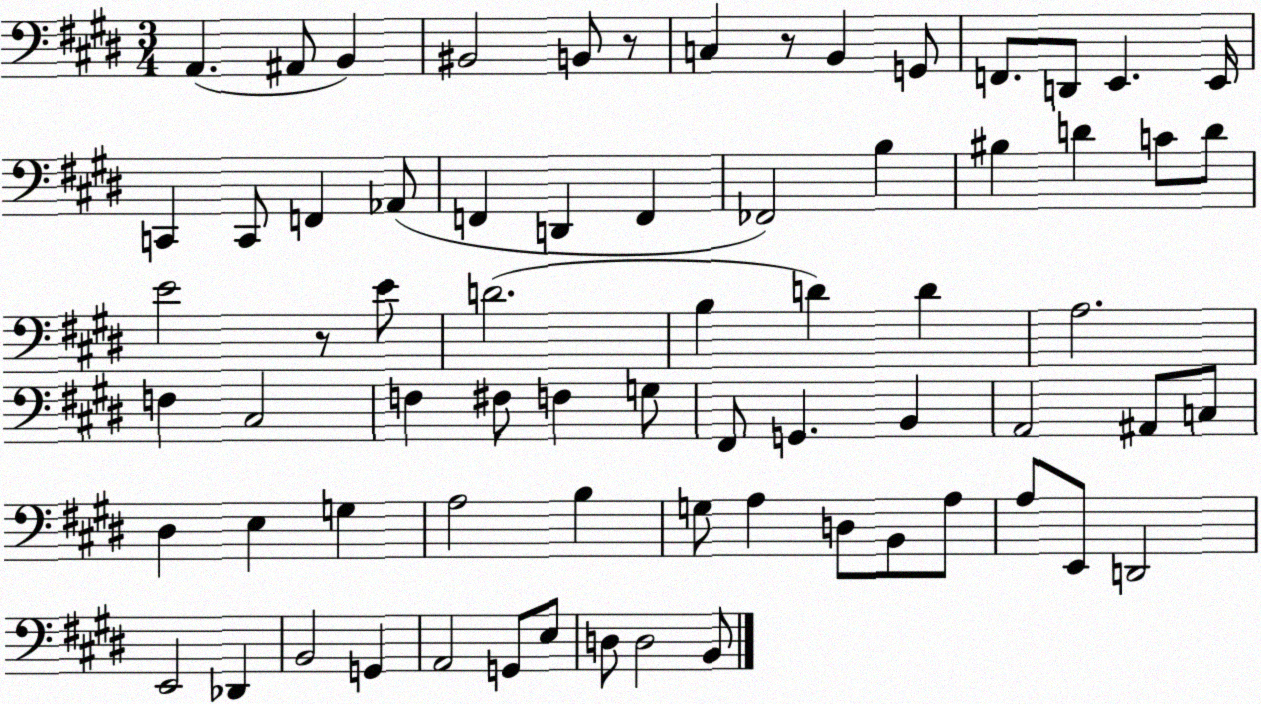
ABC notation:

X:1
T:
M:3/4
L:1/8
K:E clef=bass
(A,,3 ^A,, B,,2) | ^B,,4 =B,, z | =C,2 z B,,2 =G,, | =F,,3/2 =D,, E,,3 E,,/2 |
=C,,2 =C,, =F,,2 (_A,, | =F,,2 =D,,2 =F,,2 | _F,,4) B,2 | ^B,2 =D2 =C =D |
E4 z E | (=D6 | B,2 =D2) =D2 | A,6 |
=F,2 C,4 | =F,2 ^F, =F,2 =G, | F,, =G,,3 B,,2 | A,,4 ^A,, =C, |
D,2 E,2 =G,2 | A,4 B,2 | =G, A,2 =D, B,, A, | A, E,, =D,,4 |
E,,4 _D,,2 | B,,4 =G,,2 | A,,4 =G,, E, | =D, =D,4 B,, |]